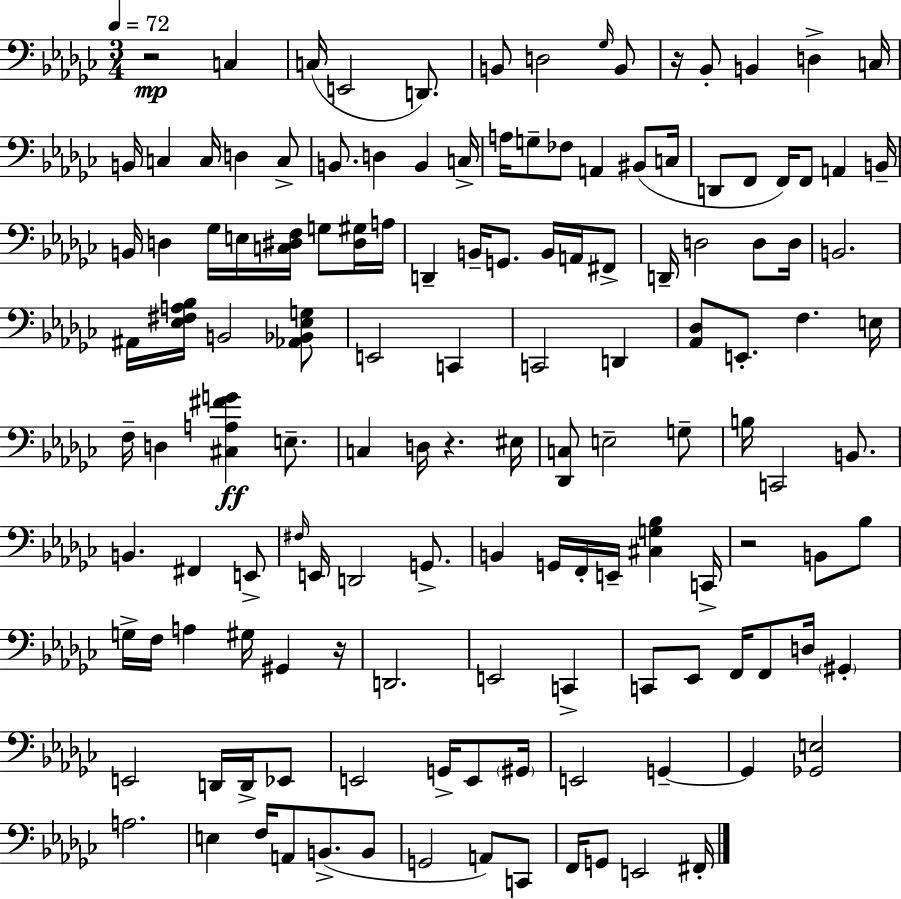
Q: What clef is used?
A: bass